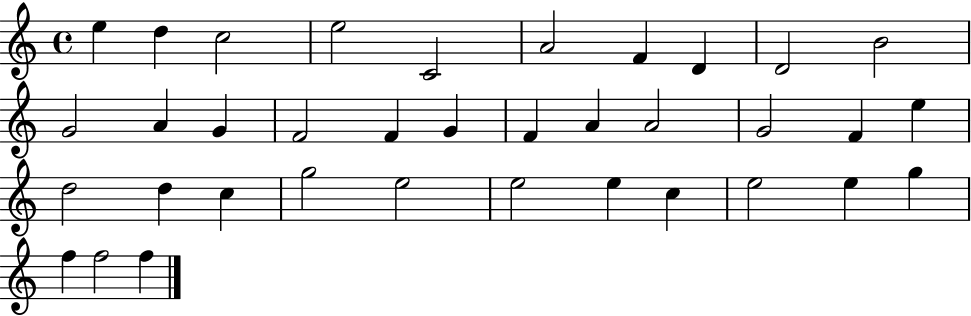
E5/q D5/q C5/h E5/h C4/h A4/h F4/q D4/q D4/h B4/h G4/h A4/q G4/q F4/h F4/q G4/q F4/q A4/q A4/h G4/h F4/q E5/q D5/h D5/q C5/q G5/h E5/h E5/h E5/q C5/q E5/h E5/q G5/q F5/q F5/h F5/q